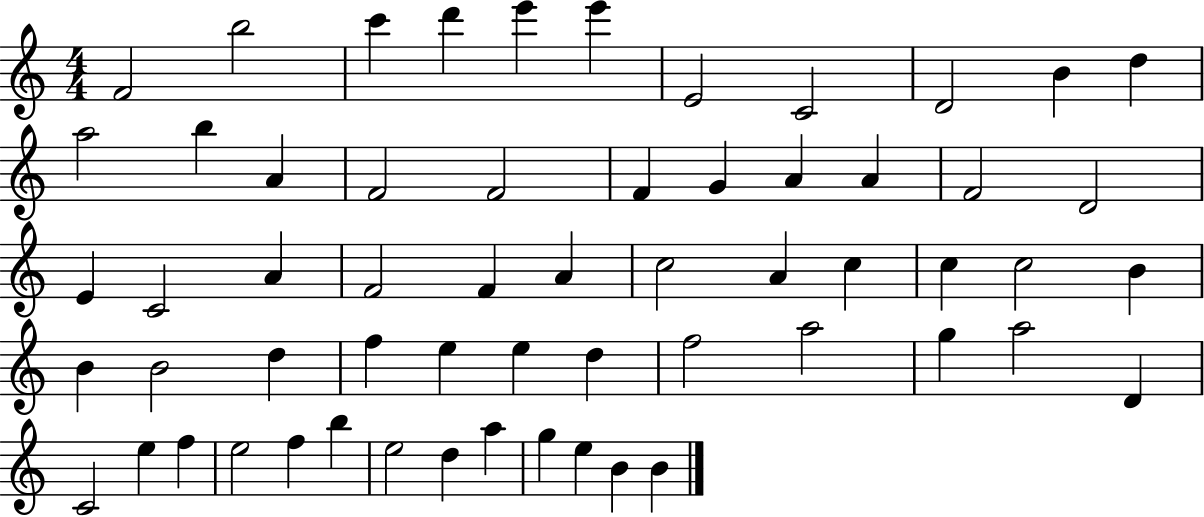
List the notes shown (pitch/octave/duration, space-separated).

F4/h B5/h C6/q D6/q E6/q E6/q E4/h C4/h D4/h B4/q D5/q A5/h B5/q A4/q F4/h F4/h F4/q G4/q A4/q A4/q F4/h D4/h E4/q C4/h A4/q F4/h F4/q A4/q C5/h A4/q C5/q C5/q C5/h B4/q B4/q B4/h D5/q F5/q E5/q E5/q D5/q F5/h A5/h G5/q A5/h D4/q C4/h E5/q F5/q E5/h F5/q B5/q E5/h D5/q A5/q G5/q E5/q B4/q B4/q